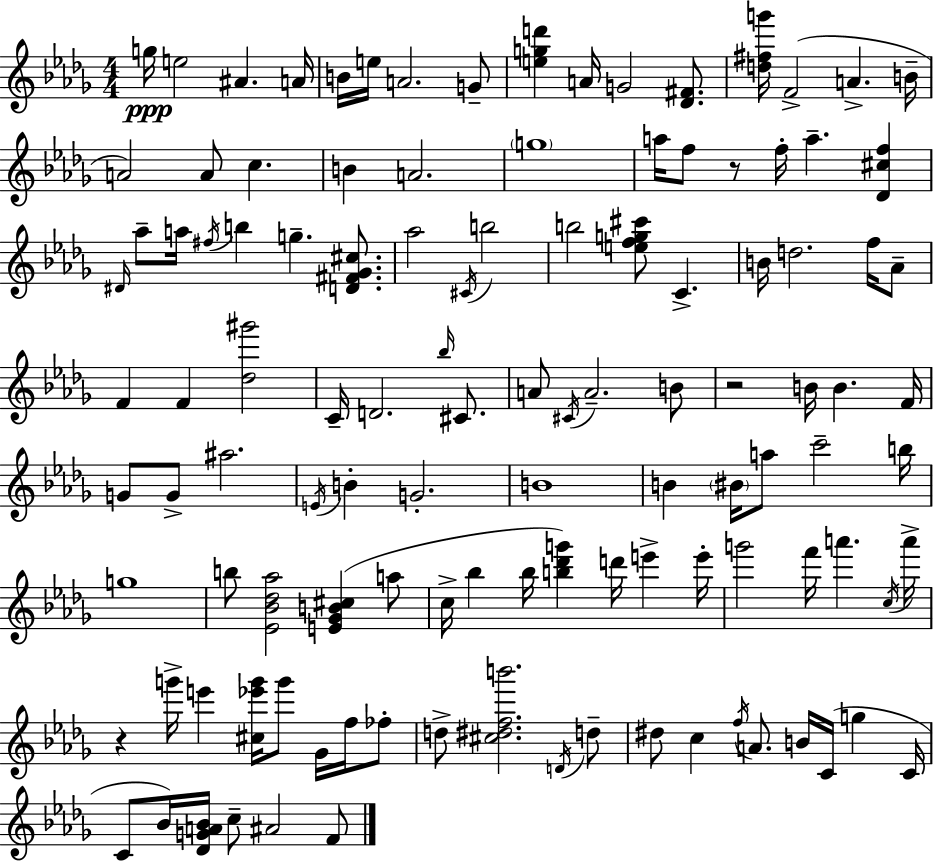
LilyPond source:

{
  \clef treble
  \numericTimeSignature
  \time 4/4
  \key bes \minor
  g''16\ppp e''2 ais'4. a'16 | b'16 e''16 a'2. g'8-- | <e'' g'' d'''>4 a'16 g'2 <des' fis'>8. | <d'' fis'' g'''>16 f'2->( a'4.-> b'16-- | \break a'2) a'8 c''4. | b'4 a'2. | \parenthesize g''1 | a''16 f''8 r8 f''16-. a''4.-- <des' cis'' f''>4 | \break \grace { dis'16 } aes''8-- a''16 \acciaccatura { fis''16 } b''4 g''4.-- <d' fis' ges' cis''>8. | aes''2 \acciaccatura { cis'16 } b''2 | b''2 <e'' f'' g'' cis'''>8 c'4.-> | b'16 d''2. f''16 aes'8-- | \break f'4 f'4 <des'' gis'''>2 | c'16-- d'2. \grace { bes''16 } cis'8. | a'8 \acciaccatura { cis'16 } a'2.-- b'8 | r2 b'16 b'4. f'16 | \break g'8 g'8-> ais''2. | \acciaccatura { e'16 } b'4-. g'2.-. | b'1 | b'4 \parenthesize bis'16 a''8 c'''2-- b''16 | \break g''1 | b''8 <ees' bes' des'' aes''>2 <e' ges' b' cis''>4( a''8 | c''16-> bes''4 bes''16 <b'' des''' g'''>4) d'''16 e'''4-> e'''16-. | g'''2 f'''16 a'''4. \acciaccatura { c''16 } a'''16-> | \break r4 g'''16-> e'''4 <cis'' ees''' g'''>16 g'''8 ges'16 f''16 fes''8-. | d''8-> <cis'' dis'' f'' b'''>2. \acciaccatura { d'16 } d''8-- | dis''8 c''4 \acciaccatura { f''16 } a'8. b'16 c'16( g''4 c'16 | c'8 bes'16) <des' g' a' bes'>16 c''8-- ais'2 f'8 | \break \bar "|."
}